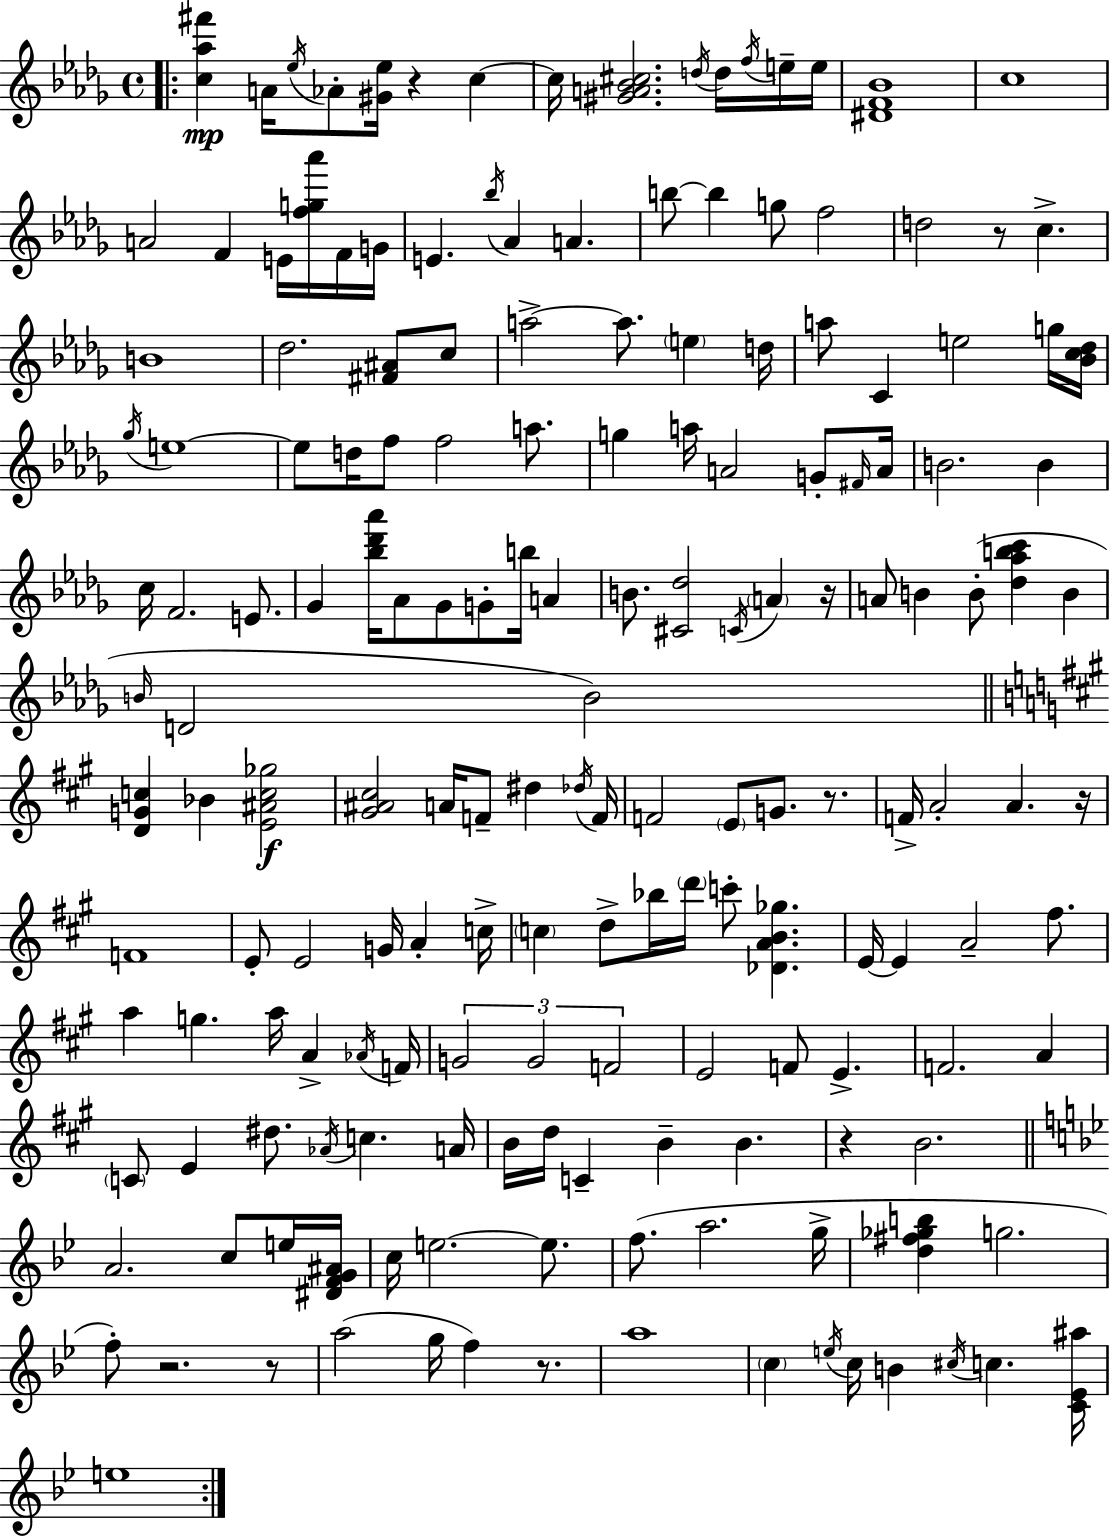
X:1
T:
M:C
L:1/8
K:Bbm
|: !mp![ca^f']2 =A/2 {/e/2} ._A [^Ge]/2 z2 c2- | c/2 [^G=AB^c]6 {/=d/2} =d/2 {/f/2} !tenuto!=e/2 =e/2 | [^DFB]8 | c8 |
=A4 F2 =E/2 [f=g_a']/2 F/2 =G/2 | =E3 {/b/2} A2 =A3 | =b- =b2 =g f4 | =d4 z !accent!c3 |
=B8 | d6 [^F^A] c | !accent!=a4- =a3/2 =e2 =d/2 | =a C2 =e4 =g/2 [Bcd]/2 |
{/g/2} =e8- | =e =d/2 f f4 =a3/2 | =g2 =a/2 =A4 .=G {^F/2} =A/2 | =B6 =B2 |
c/2 F6 =E3/2 | G2 [bd'a']/2 A G .=G =b/2 =A2 | =B3/2 [^Cd]4 {/=C/2} =A2 z/2 | =A =B2 (.=B [d_a=bc']2 =B2 |
{=B/2} =D4 =B4) ||
K:A
[D=G=c]2 _B2 !f![E^A=c_g]4 | [G^Ac]4 =A/2 !tenuto!=F ^d2 {/_d/2} =F/2 | =F4 E =G3/2 z3/2 | !accent!=F/2 .A4 A3 z/2 |
=F8 | .E E4 =G/2 .A2 !accent!=c/2 | =c2 !accent!d _b/2 d'/2 .=c' [_DA=B_g]3 | E/2- E2 !tenuto!A4 f3/2 |
a2 =g3 a/2 !accent!A2 {/_A/2} =F/2 | (3=G4 =G4 =F4 | E4 =F !accent!E3 | =F6 A2 |
=C E2 ^d3/2 {/_A/2} =c3 =A/2 | B/2 d/2 !tenuto!=C2 !tenuto!B2 B3 | z2 B6 ||
K:Bb
A6 c =e/2 [^DFG^A]/2 | c/2 =e6- =e3/2 | (f3/2 a6 !accent!g/2 | [d^f_g=b]2 =g6 |
.f) z6 z | (a4 g/2 f2) z3/2 | a8 | c2 {/=e/2} c/2 =B2 {/^c/2} =c3 [=C_E^a]/2 |
=e8 :|